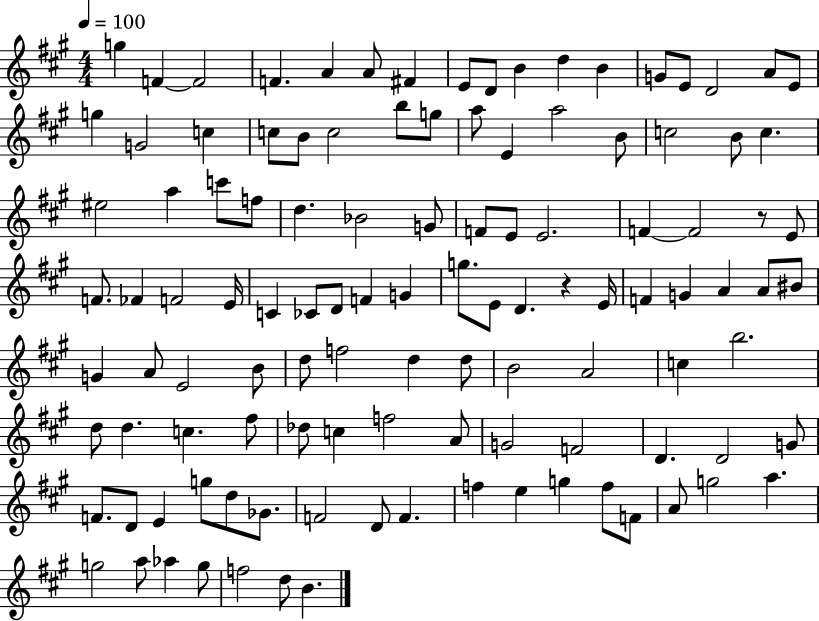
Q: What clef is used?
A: treble